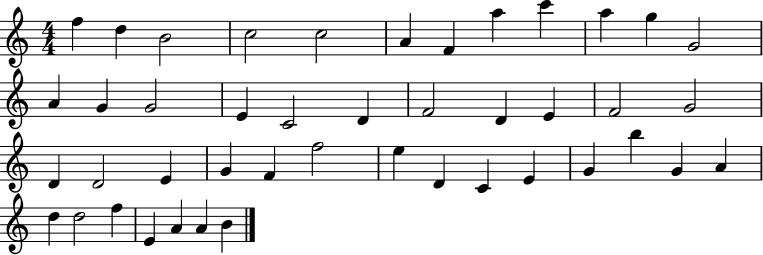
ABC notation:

X:1
T:
M:4/4
L:1/8
K:C
f2 d2 B4 | c4 c4 | A2 F2 a2 c'2 | a2 g2 G4 |
A2 G2 G4 | E2 C4 D2 | F4 D2 E2 | F4 G4 |
D2 D4 E2 | G2 F2 f4 | e2 D2 C2 E2 | G2 b2 G2 A2 |
d2 d4 f2 | E2 A2 A2 B2 |]